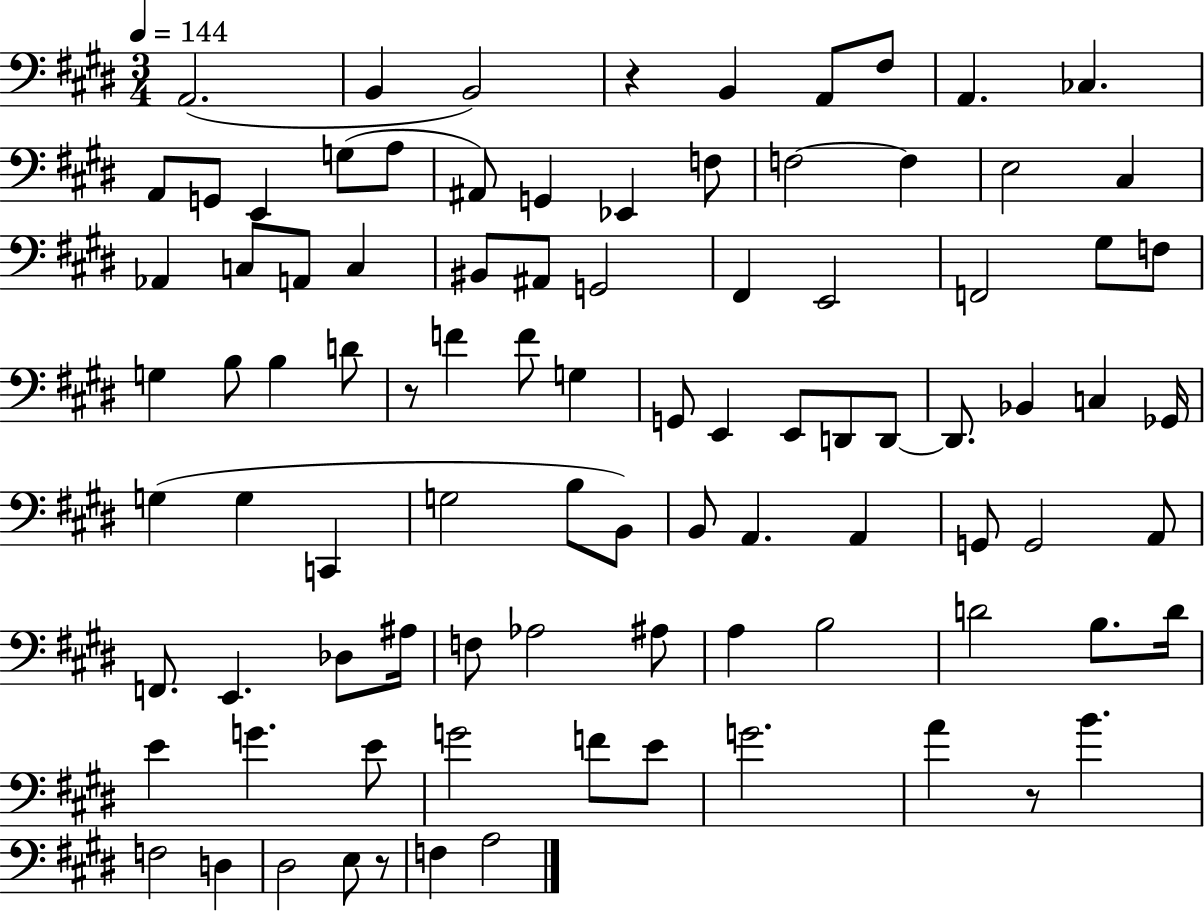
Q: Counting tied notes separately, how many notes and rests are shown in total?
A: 92